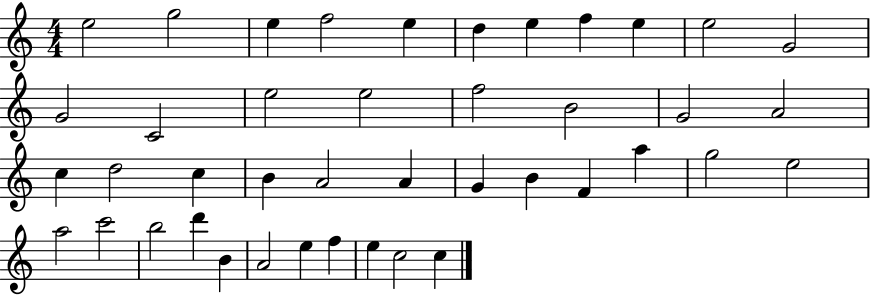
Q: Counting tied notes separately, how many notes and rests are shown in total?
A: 42